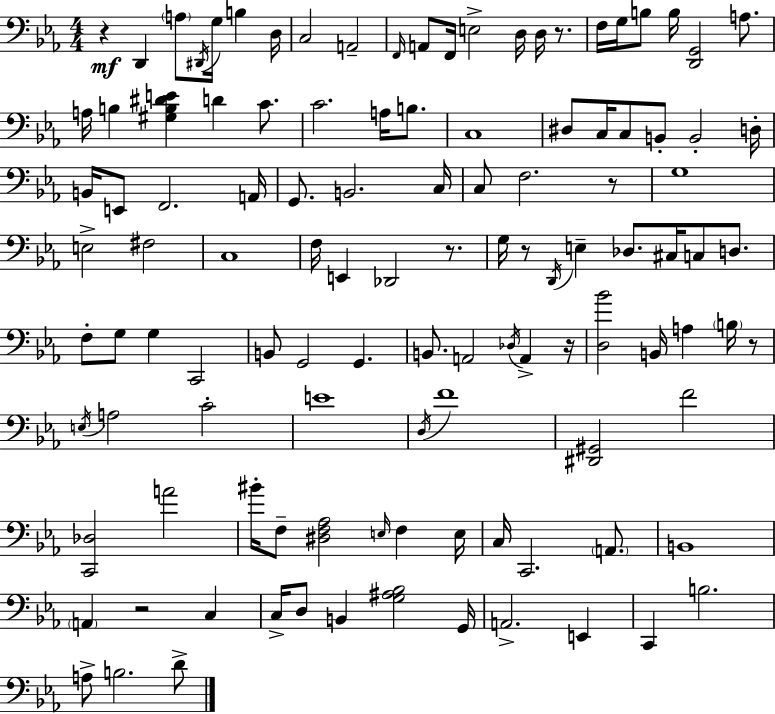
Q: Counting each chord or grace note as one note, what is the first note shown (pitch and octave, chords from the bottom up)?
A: D2